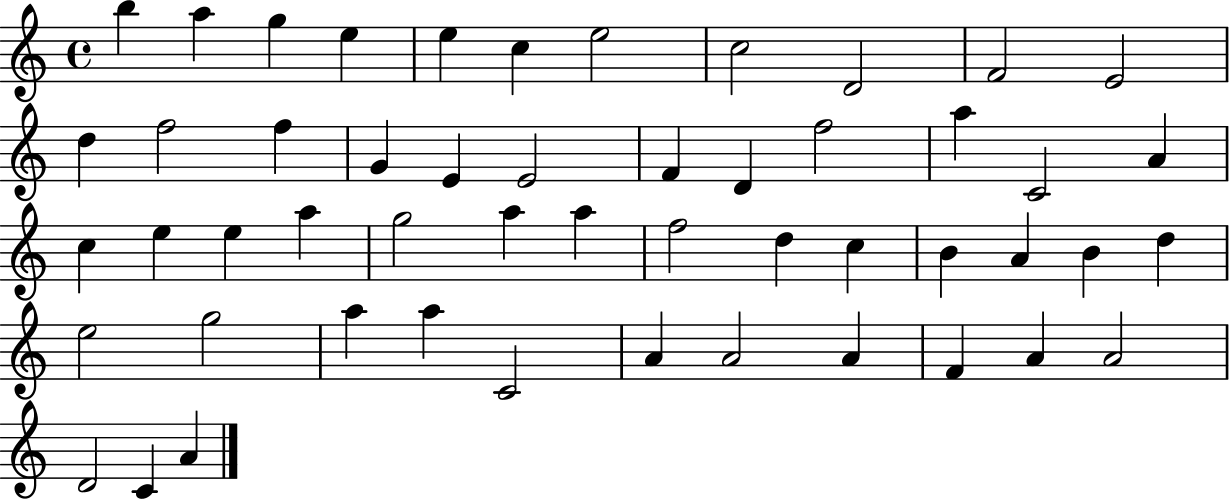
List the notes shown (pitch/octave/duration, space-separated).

B5/q A5/q G5/q E5/q E5/q C5/q E5/h C5/h D4/h F4/h E4/h D5/q F5/h F5/q G4/q E4/q E4/h F4/q D4/q F5/h A5/q C4/h A4/q C5/q E5/q E5/q A5/q G5/h A5/q A5/q F5/h D5/q C5/q B4/q A4/q B4/q D5/q E5/h G5/h A5/q A5/q C4/h A4/q A4/h A4/q F4/q A4/q A4/h D4/h C4/q A4/q